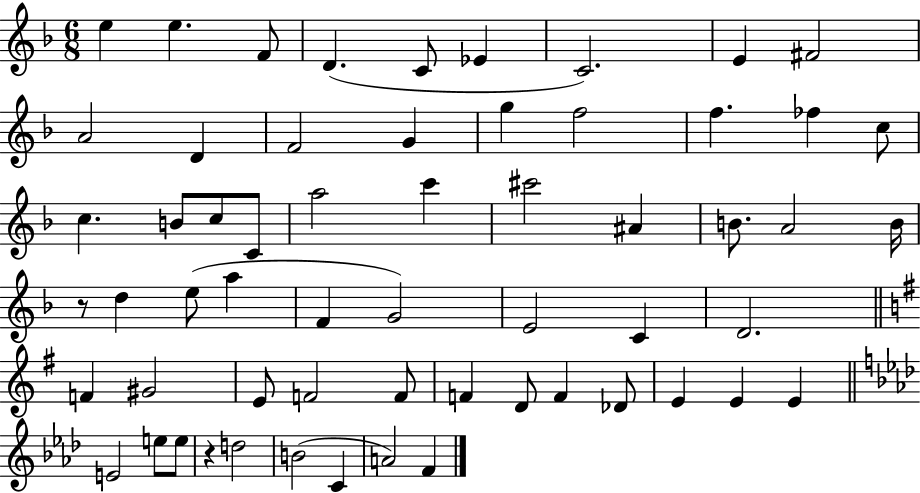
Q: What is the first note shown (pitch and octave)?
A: E5